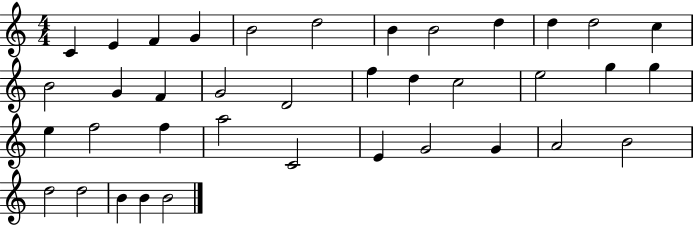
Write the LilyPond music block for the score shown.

{
  \clef treble
  \numericTimeSignature
  \time 4/4
  \key c \major
  c'4 e'4 f'4 g'4 | b'2 d''2 | b'4 b'2 d''4 | d''4 d''2 c''4 | \break b'2 g'4 f'4 | g'2 d'2 | f''4 d''4 c''2 | e''2 g''4 g''4 | \break e''4 f''2 f''4 | a''2 c'2 | e'4 g'2 g'4 | a'2 b'2 | \break d''2 d''2 | b'4 b'4 b'2 | \bar "|."
}